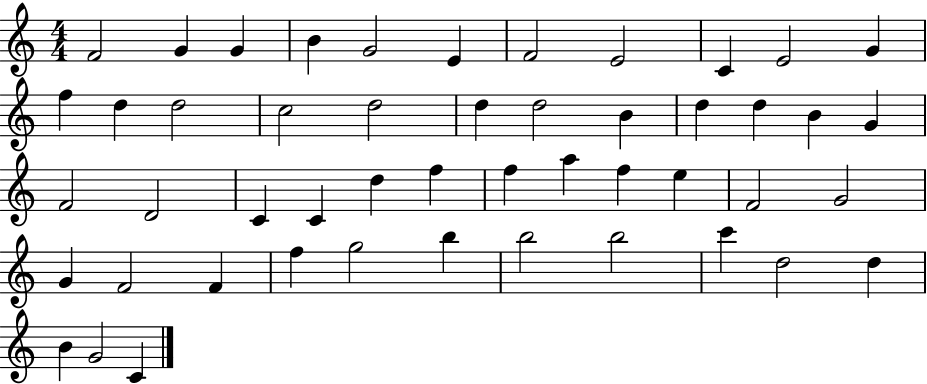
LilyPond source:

{
  \clef treble
  \numericTimeSignature
  \time 4/4
  \key c \major
  f'2 g'4 g'4 | b'4 g'2 e'4 | f'2 e'2 | c'4 e'2 g'4 | \break f''4 d''4 d''2 | c''2 d''2 | d''4 d''2 b'4 | d''4 d''4 b'4 g'4 | \break f'2 d'2 | c'4 c'4 d''4 f''4 | f''4 a''4 f''4 e''4 | f'2 g'2 | \break g'4 f'2 f'4 | f''4 g''2 b''4 | b''2 b''2 | c'''4 d''2 d''4 | \break b'4 g'2 c'4 | \bar "|."
}